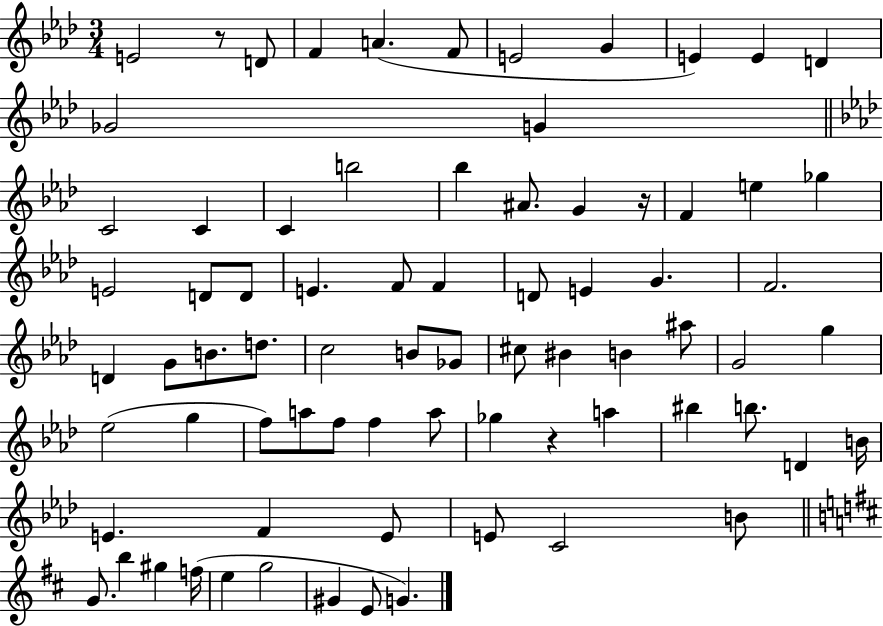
E4/h R/e D4/e F4/q A4/q. F4/e E4/h G4/q E4/q E4/q D4/q Gb4/h G4/q C4/h C4/q C4/q B5/h Bb5/q A#4/e. G4/q R/s F4/q E5/q Gb5/q E4/h D4/e D4/e E4/q. F4/e F4/q D4/e E4/q G4/q. F4/h. D4/q G4/e B4/e. D5/e. C5/h B4/e Gb4/e C#5/e B#4/q B4/q A#5/e G4/h G5/q Eb5/h G5/q F5/e A5/e F5/e F5/q A5/e Gb5/q R/q A5/q B#5/q B5/e. D4/q B4/s E4/q. F4/q E4/e E4/e C4/h B4/e G4/e. B5/q G#5/q F5/s E5/q G5/h G#4/q E4/e G4/q.